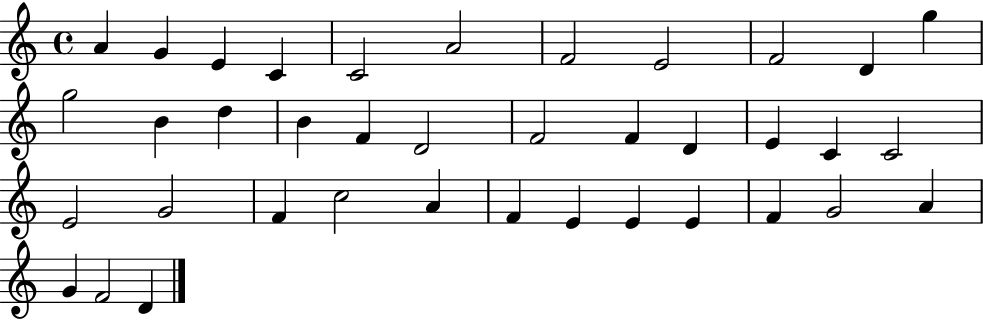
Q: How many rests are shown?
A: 0